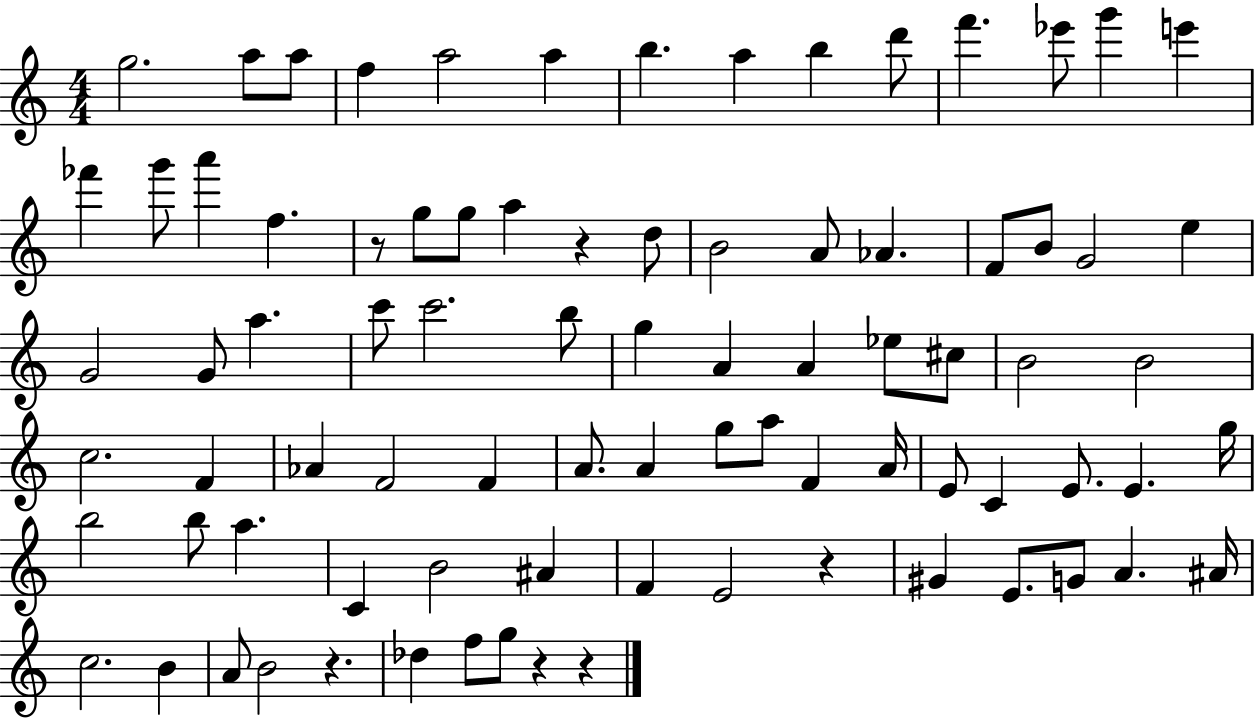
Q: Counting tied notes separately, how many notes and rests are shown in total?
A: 84